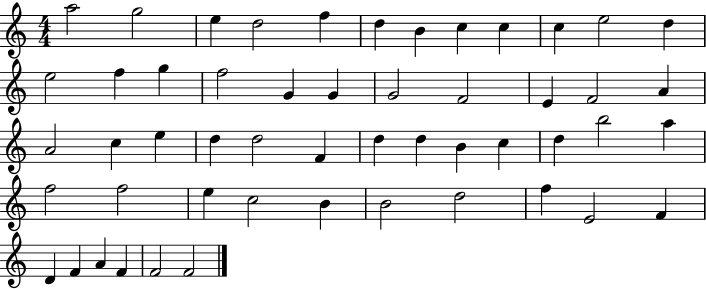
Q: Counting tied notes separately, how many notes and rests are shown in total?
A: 52